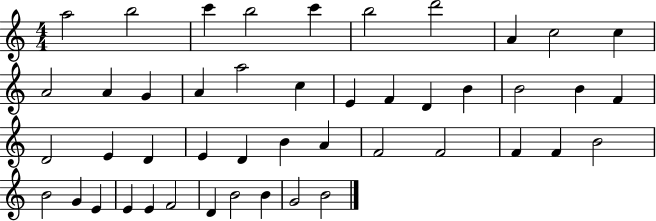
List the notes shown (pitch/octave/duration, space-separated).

A5/h B5/h C6/q B5/h C6/q B5/h D6/h A4/q C5/h C5/q A4/h A4/q G4/q A4/q A5/h C5/q E4/q F4/q D4/q B4/q B4/h B4/q F4/q D4/h E4/q D4/q E4/q D4/q B4/q A4/q F4/h F4/h F4/q F4/q B4/h B4/h G4/q E4/q E4/q E4/q F4/h D4/q B4/h B4/q G4/h B4/h